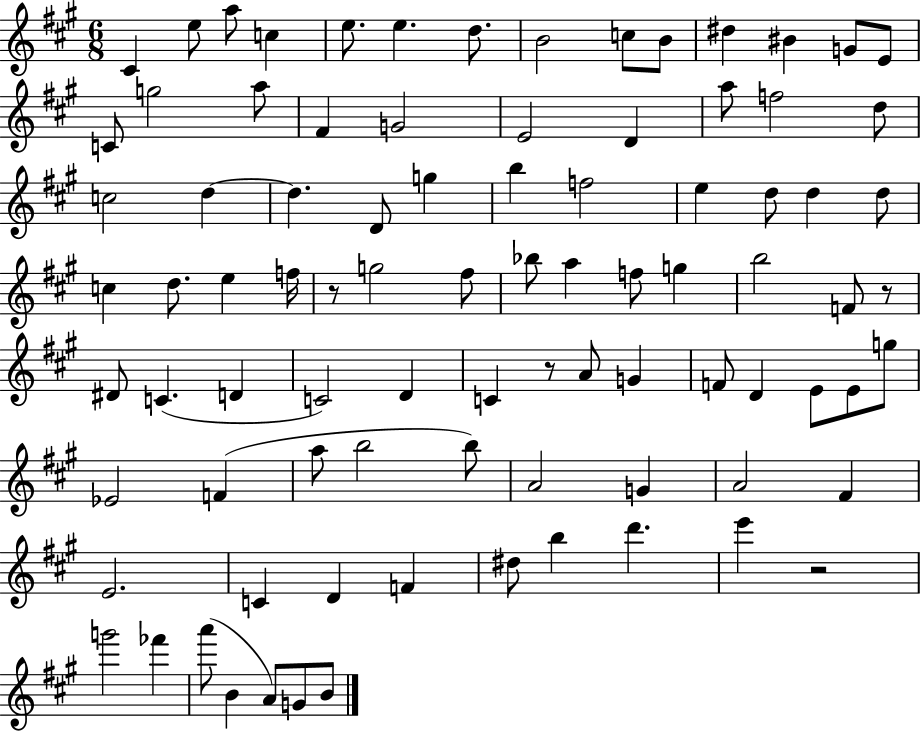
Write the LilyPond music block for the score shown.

{
  \clef treble
  \numericTimeSignature
  \time 6/8
  \key a \major
  cis'4 e''8 a''8 c''4 | e''8. e''4. d''8. | b'2 c''8 b'8 | dis''4 bis'4 g'8 e'8 | \break c'8 g''2 a''8 | fis'4 g'2 | e'2 d'4 | a''8 f''2 d''8 | \break c''2 d''4~ | d''4. d'8 g''4 | b''4 f''2 | e''4 d''8 d''4 d''8 | \break c''4 d''8. e''4 f''16 | r8 g''2 fis''8 | bes''8 a''4 f''8 g''4 | b''2 f'8 r8 | \break dis'8 c'4.( d'4 | c'2) d'4 | c'4 r8 a'8 g'4 | f'8 d'4 e'8 e'8 g''8 | \break ees'2 f'4( | a''8 b''2 b''8) | a'2 g'4 | a'2 fis'4 | \break e'2. | c'4 d'4 f'4 | dis''8 b''4 d'''4. | e'''4 r2 | \break g'''2 fes'''4 | a'''8( b'4 a'8) g'8 b'8 | \bar "|."
}